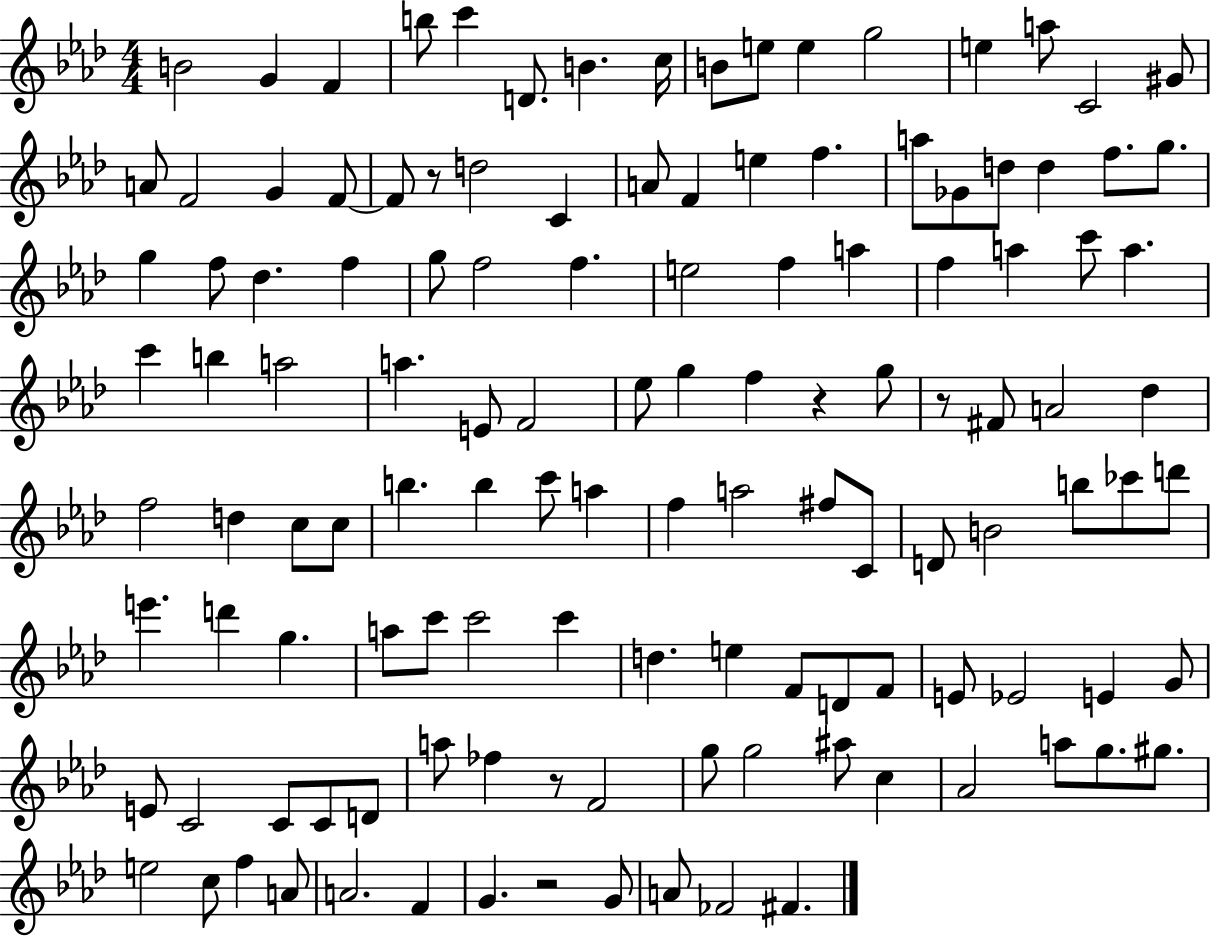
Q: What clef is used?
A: treble